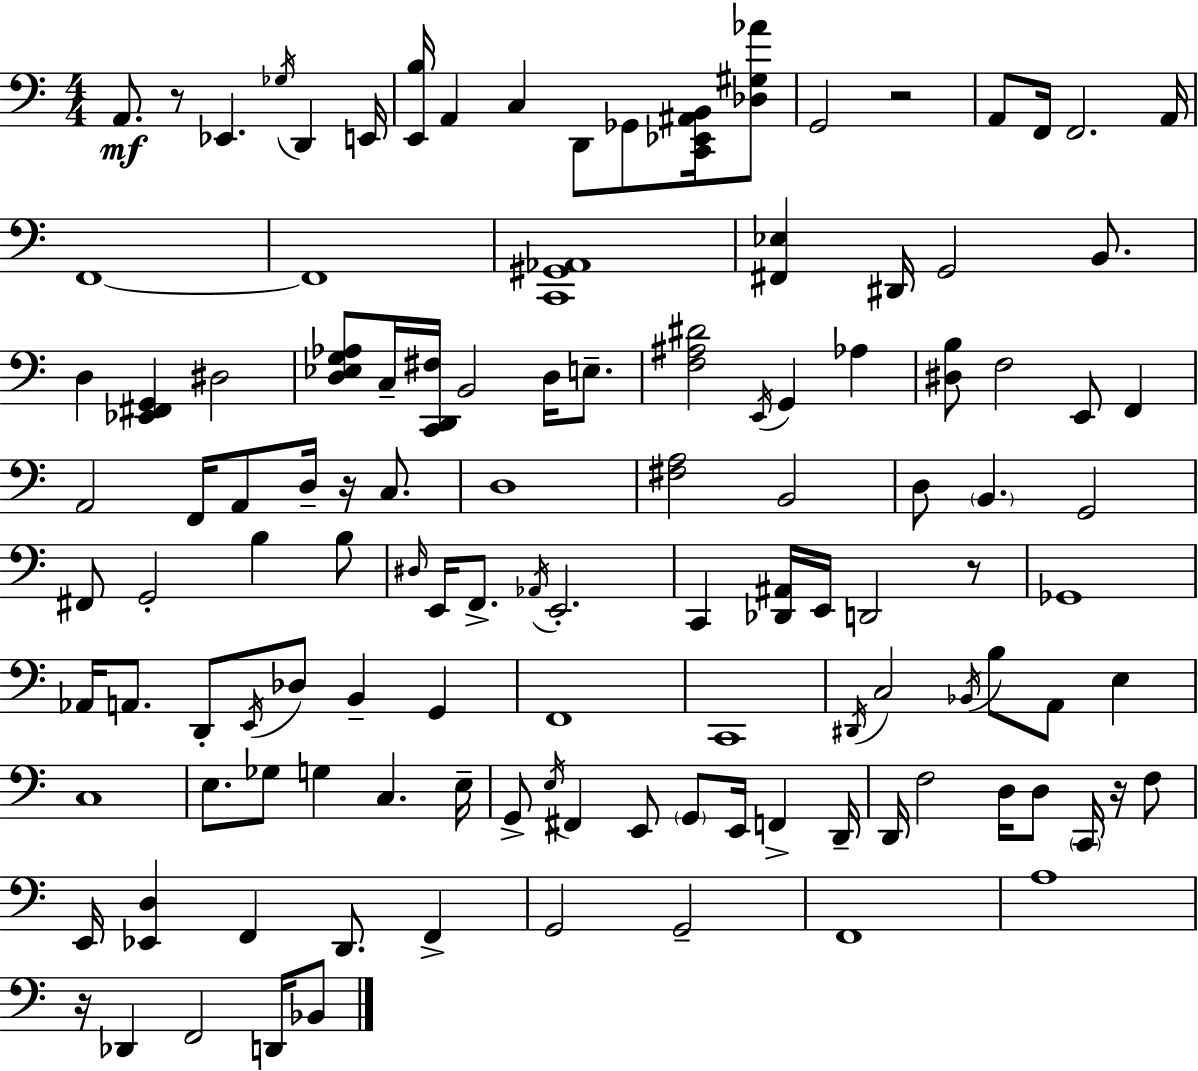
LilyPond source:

{
  \clef bass
  \numericTimeSignature
  \time 4/4
  \key c \major
  a,8.\mf r8 ees,4. \acciaccatura { ges16 } d,4 e,16 | <e, b>16 a,4 c4 d,8 ges,8 <c, ees, ais, b,>16 <des gis aes'>8 | g,2 r2 | a,8 f,16 f,2. a,16 | \break f,1~ | f,1 | <c, gis, aes,>1 | <fis, ees>4 dis,16 g,2 b,8. | \break d4 <ees, fis, g,>4 dis2 | <d ees g aes>8 c16-- <c, d, fis>16 b,2 d16 e8.-- | <f ais dis'>2 \acciaccatura { e,16 } g,4 aes4 | <dis b>8 f2 e,8 f,4 | \break a,2 f,16 a,8 d16-- r16 c8. | d1 | <fis a>2 b,2 | d8 \parenthesize b,4. g,2 | \break fis,8 g,2-. b4 b8 | \grace { dis16 } e,16 f,8.-> \acciaccatura { aes,16 } e,2.-. | c,4 <des, ais,>16 e,16 d,2 r8 | ges,1 | \break aes,16 a,8. d,8-. \acciaccatura { e,16 } des8 b,4-- g,4 | f,1 | c,1 | \acciaccatura { dis,16 } c2 \acciaccatura { bes,16 } b8 a,8 e4 | \break c1 | e8. ges8 g4 c4. e16-- | g,8-> \acciaccatura { e16 } fis,4 e,8 \parenthesize g,8 e,16 f,4-> d,16-- | d,16 f2 d16 d8 \parenthesize c,16 r16 f8 | \break e,16 <ees, d>4 f,4 d,8. f,4-> | g,2 g,2-- | f,1 | a1 | \break r16 des,4 f,2 d,16 bes,8 | \bar "|."
}